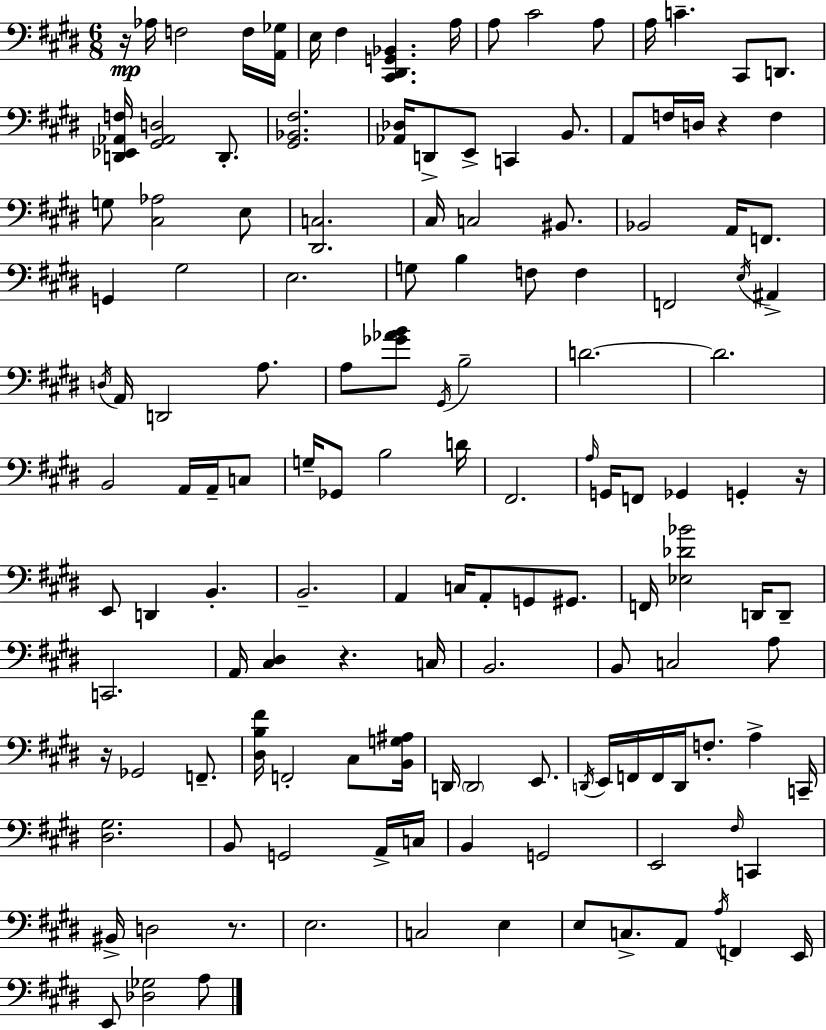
R/s Ab3/s F3/h F3/s [A2,Gb3]/s E3/s F#3/q [C#2,D#2,G2,Bb2]/q. A3/s A3/e C#4/h A3/e A3/s C4/q. C#2/e D2/e. [D2,Eb2,Ab2,F3]/s [G#2,Ab2,D3]/h D2/e. [G#2,Bb2,F#3]/h. [Ab2,Db3]/s D2/e E2/e C2/q B2/e. A2/e F3/s D3/s R/q F3/q G3/e [C#3,Ab3]/h E3/e [D#2,C3]/h. C#3/s C3/h B#2/e. Bb2/h A2/s F2/e. G2/q G#3/h E3/h. G3/e B3/q F3/e F3/q F2/h {E3/s} A#2/q {D3/s} A2/s D2/h A3/e. A3/e [Gb4,Ab4,B4]/e {G#2/s} B3/h D4/h. D4/h. B2/h A2/s A2/s C3/e G3/s Gb2/e B3/h D4/s F#2/h. {A3/s} G2/s F2/e Gb2/q G2/q R/s E2/e D2/q B2/q. B2/h. A2/q C3/s A2/e G2/e G#2/e. F2/s [Eb3,Db4,Bb4]/h D2/s D2/e C2/h. A2/s [C#3,D#3]/q R/q. C3/s B2/h. B2/e C3/h A3/e R/s Gb2/h F2/e. [D#3,B3,F#4]/s F2/h C#3/e [B2,G3,A#3]/s D2/s D2/h E2/e. {D2/s} E2/s F2/s F2/s D2/s F3/e. A3/q C2/s [D#3,G#3]/h. B2/e G2/h A2/s C3/s B2/q G2/h E2/h {F#3/s} C2/q B#2/s D3/h R/e. E3/h. C3/h E3/q E3/e C3/e. A2/e {A3/s} F2/q E2/s E2/e [Db3,Gb3]/h A3/e